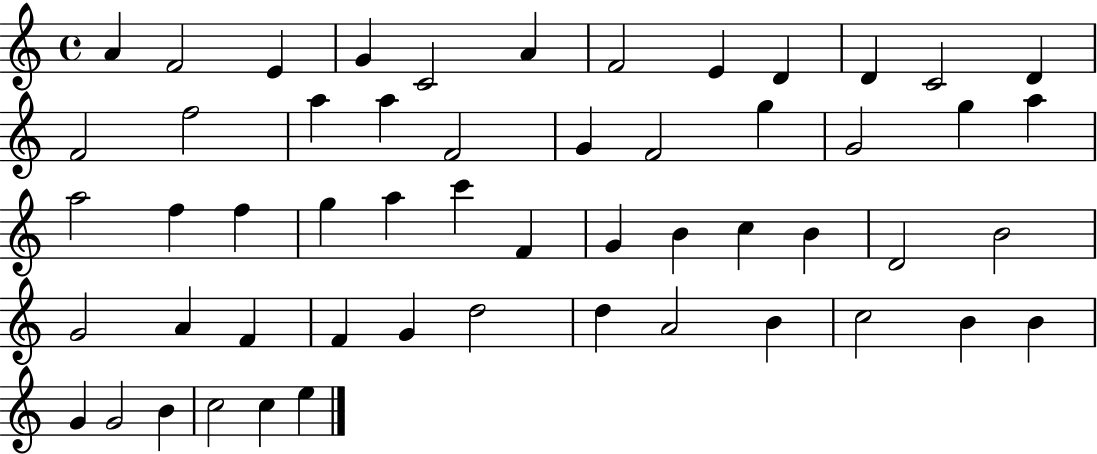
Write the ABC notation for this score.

X:1
T:
M:C
L:1/8
K:C
A2 F4 E2 | G2 C4 A2 | F4 E2 D2 | D2 C4 D2 |
F4 f4 | a2 a2 F4 | G2 F4 g2 | G4 g2 a2 |
a4 f2 f2 | g2 a2 c'2 F2 | G2 B2 c2 B2 | D4 B4 |
G4 A2 F2 | F2 G2 d4 | d2 A4 B2 | c4 B2 B2 |
G2 G4 B2 | c4 c2 e2 |]